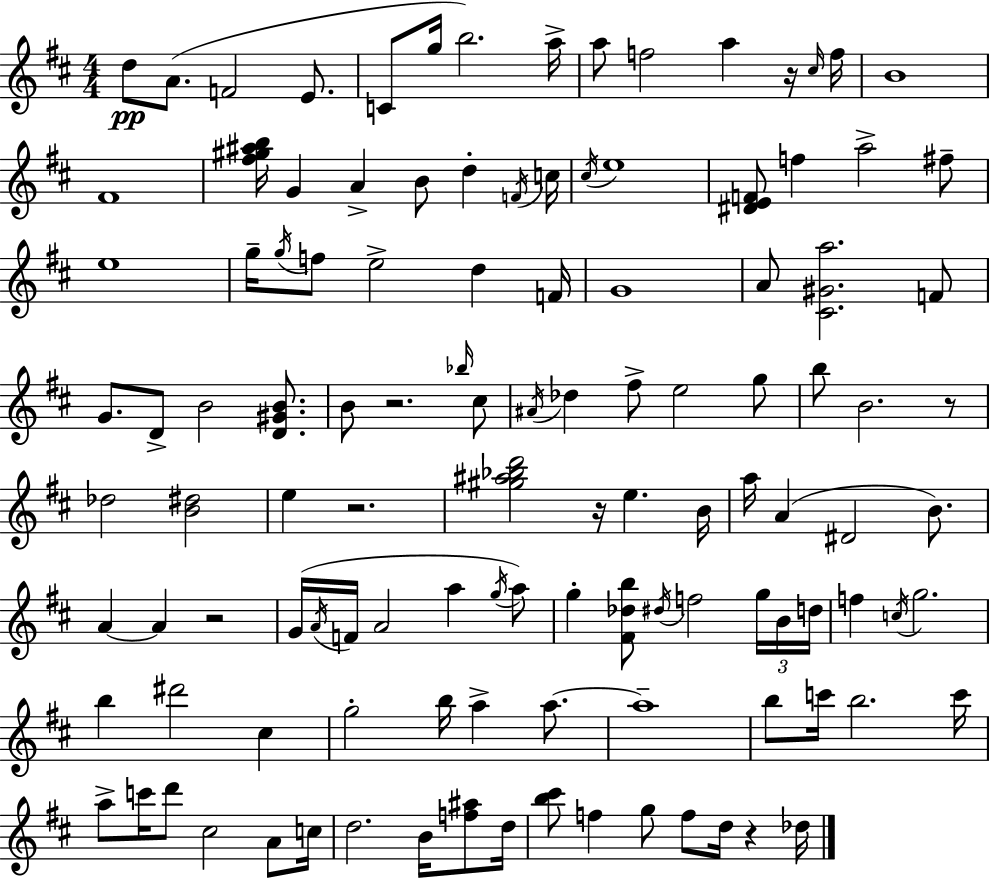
D5/e A4/e. F4/h E4/e. C4/e G5/s B5/h. A5/s A5/e F5/h A5/q R/s {C#5/s} F5/s B4/w F#4/w [F#5,G#5,A#5,B5]/s G4/q A4/q B4/e D5/q {F4/s} C5/s {C#5/s} E5/w [D#4,E4,F4]/e F5/q A5/h F#5/e E5/w G5/s {G5/s} F5/e E5/h D5/q F4/s G4/w A4/e [C#4,G#4,A5]/h. F4/e G4/e. D4/e B4/h [D4,G#4,B4]/e. B4/e R/h. {Bb5/s} C#5/e {A#4/s} Db5/q F#5/e E5/h G5/e B5/e B4/h. R/e Db5/h [B4,D#5]/h E5/q R/h. [G#5,A#5,Bb5,D6]/h R/s E5/q. B4/s A5/s A4/q D#4/h B4/e. A4/q A4/q R/h G4/s {A4/s} F4/s A4/h A5/q {G5/s} A5/e G5/q [F#4,Db5,B5]/e {D#5/s} F5/h 3(G5/s B4/s D5/s) F5/q {C5/s} G5/h. B5/q D#6/h C#5/q G5/h B5/s A5/q A5/e. A5/w B5/e C6/s B5/h. C6/s A5/e C6/s D6/e C#5/h A4/e C5/s D5/h. B4/s [F5,A#5]/e D5/s [B5,C#6]/e F5/q G5/e F5/e D5/s R/q Db5/s